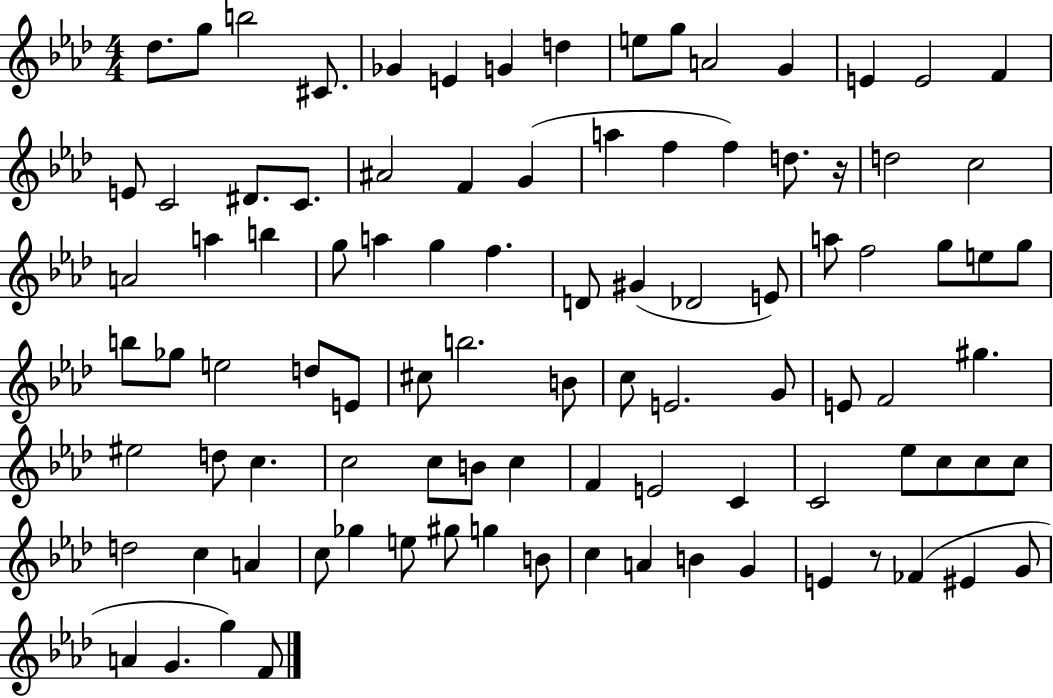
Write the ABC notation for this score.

X:1
T:
M:4/4
L:1/8
K:Ab
d3/2 g =b4 ^C3/2 | _G2 =E2 =G2 =d2 | =e g =A4 G2 | =E2 =E4 F2 |
=E C4 ^D3/2 C3/2 | ^A4 F2 (G2 | =a2 f2 f2) =d3/2 z/2 | =d4 c4 |
=A4 =a2 =b2 | g =a2 g2 f3 | =D (^G2 _D4 =E) | =a f4 g =e g |
=b _g =e4 =d =E | ^c =b6 =B | c =E6 G | =E F4 ^g3 |
^e4 =d c3 | c4 c =B c2 | F2 =E4 C2 | C4 e c c c |
=d4 c2 =A2 | c _g2 =e ^g =g2 =B | c2 =A2 =B2 G2 | =E2 z (_F2 ^E2 G |
=A2 G3 g2) F |]